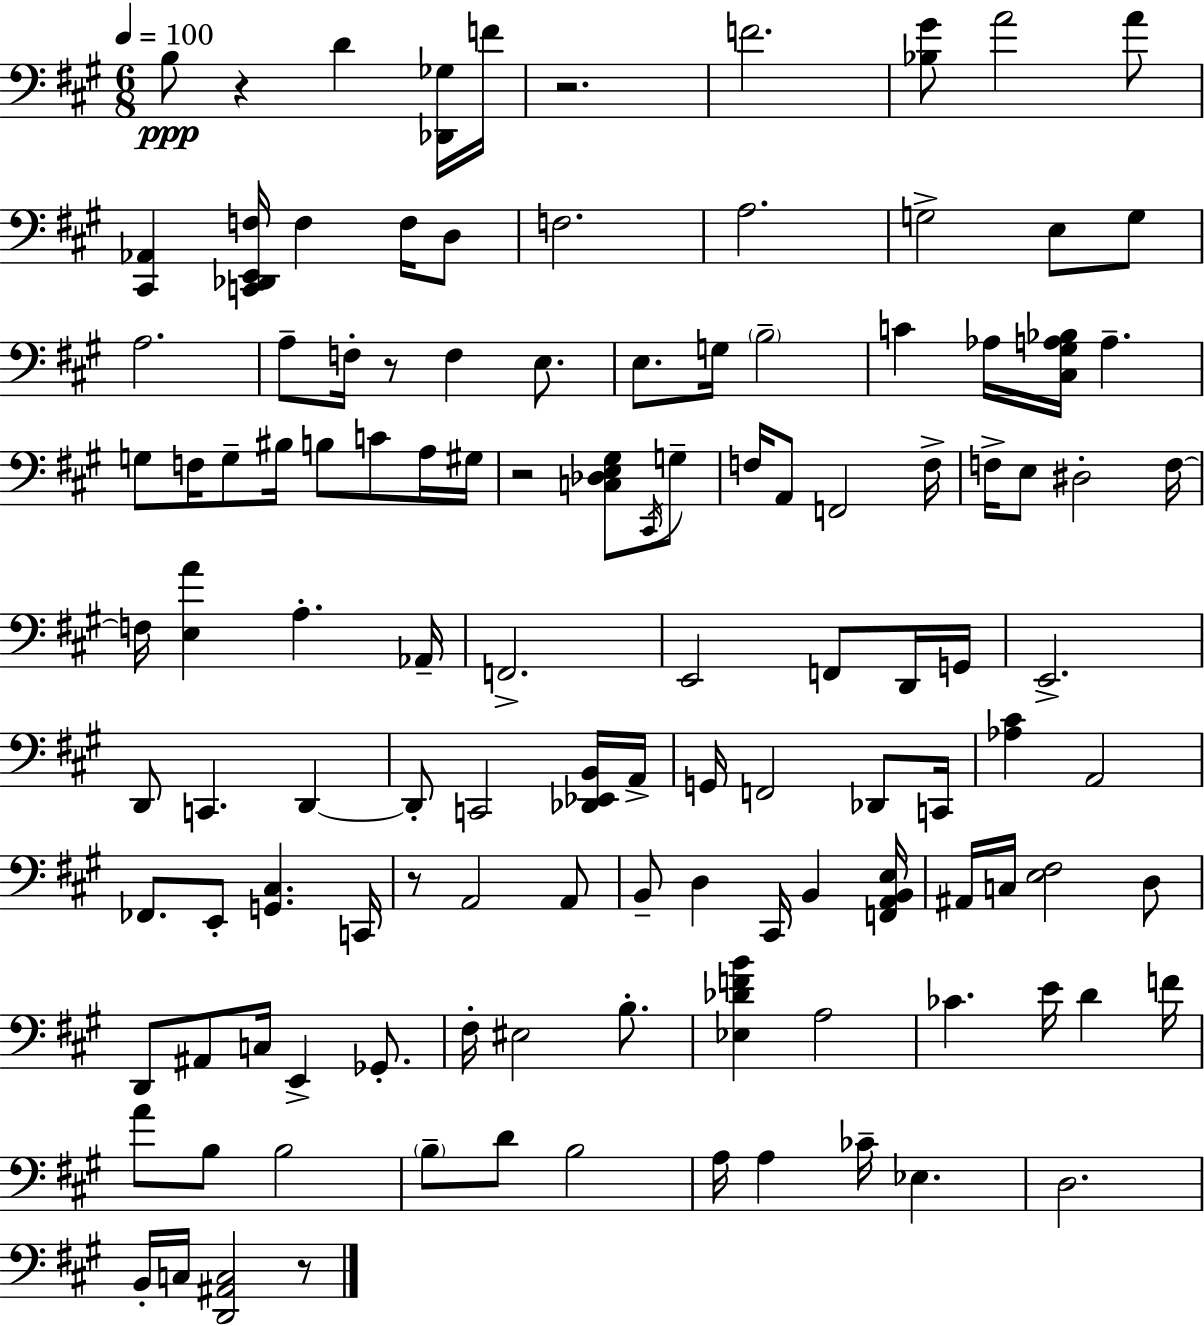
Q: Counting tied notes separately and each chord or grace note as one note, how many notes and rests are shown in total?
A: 121